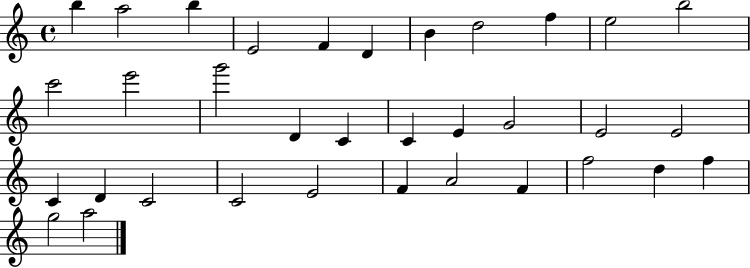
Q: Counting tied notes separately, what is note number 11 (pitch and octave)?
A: B5